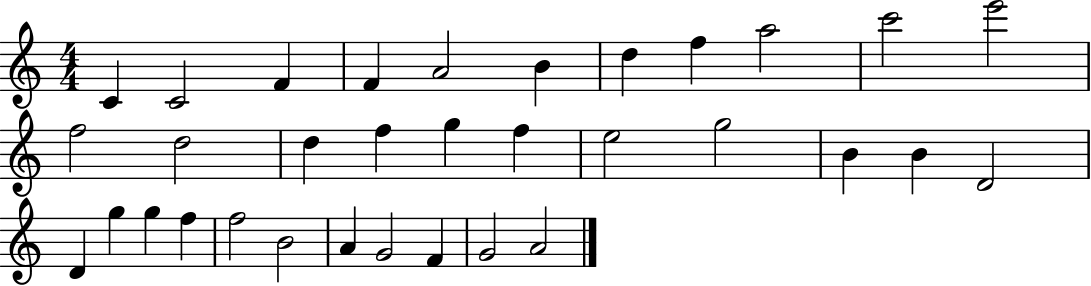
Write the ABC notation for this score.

X:1
T:
M:4/4
L:1/8
K:C
C2 C4 F2 | F2 A4 B2 | d2 f2 a4 | c'4 e'4 |
f4 d4 | d2 f2 g2 f2 | e4 g4 | B2 B2 D4 |
D2 g2 g2 f2 | f4 B4 | A2 G4 F2 | G4 A4 |]